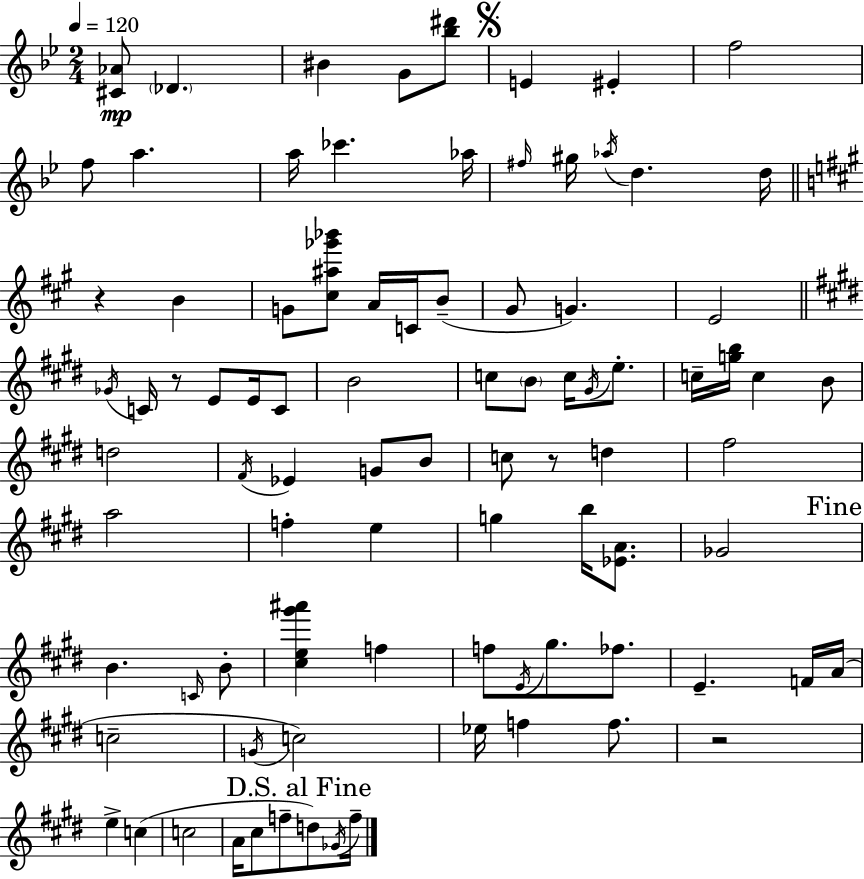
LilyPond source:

{
  \clef treble
  \numericTimeSignature
  \time 2/4
  \key g \minor
  \tempo 4 = 120
  <cis' aes'>8\mp \parenthesize des'4. | bis'4 g'8 <bes'' dis'''>8 | \mark \markup { \musicglyph "scripts.segno" } e'4 eis'4-. | f''2 | \break f''8 a''4. | a''16 ces'''4. aes''16 | \grace { fis''16 } gis''16 \acciaccatura { aes''16 } d''4. d''16 | \bar "||" \break \key a \major r4 b'4 | g'8 <cis'' ais'' ges''' bes'''>8 a'16 c'16 b'8--( | gis'8 g'4.) | e'2 | \break \bar "||" \break \key e \major \acciaccatura { ges'16 } c'16 r8 e'8 e'16 c'8 | b'2 | c''8 \parenthesize b'8 c''16 \acciaccatura { gis'16 } e''8.-. | c''16-- <g'' b''>16 c''4 b'8 | \break d''2 | \acciaccatura { fis'16 } ees'4 g'8 b'8 | c''8 r8 d''4 | fis''2 | \break a''2 | f''4-. e''4 | g''4 b''16 <ees' a'>8. | ges'2 | \break \once \override Score.RehearsalMark.break-visibility = #begin-of-line-invisible \once \override Score.RehearsalMark.self-alignment-X = #RIGHT \mark "Fine" b'4. \grace { c'16 } b'8-. | <cis'' e'' gis''' ais'''>4 f''4 | f''8 \acciaccatura { e'16 } gis''8. fes''8. | e'4.-- f'16 a'16( | \break c''2-- | \acciaccatura { g'16 } c''2) | ees''16 f''4 f''8. | r2 | \break e''4-> c''4( | c''2 | a'16 cis''8 f''8-- d''8) \acciaccatura { ges'16 } f''16-- | \once \override Score.RehearsalMark.break-visibility = #begin-of-line-invisible \once \override Score.RehearsalMark.self-alignment-X = #RIGHT \mark "D.S. al Fine" \bar "|."
}